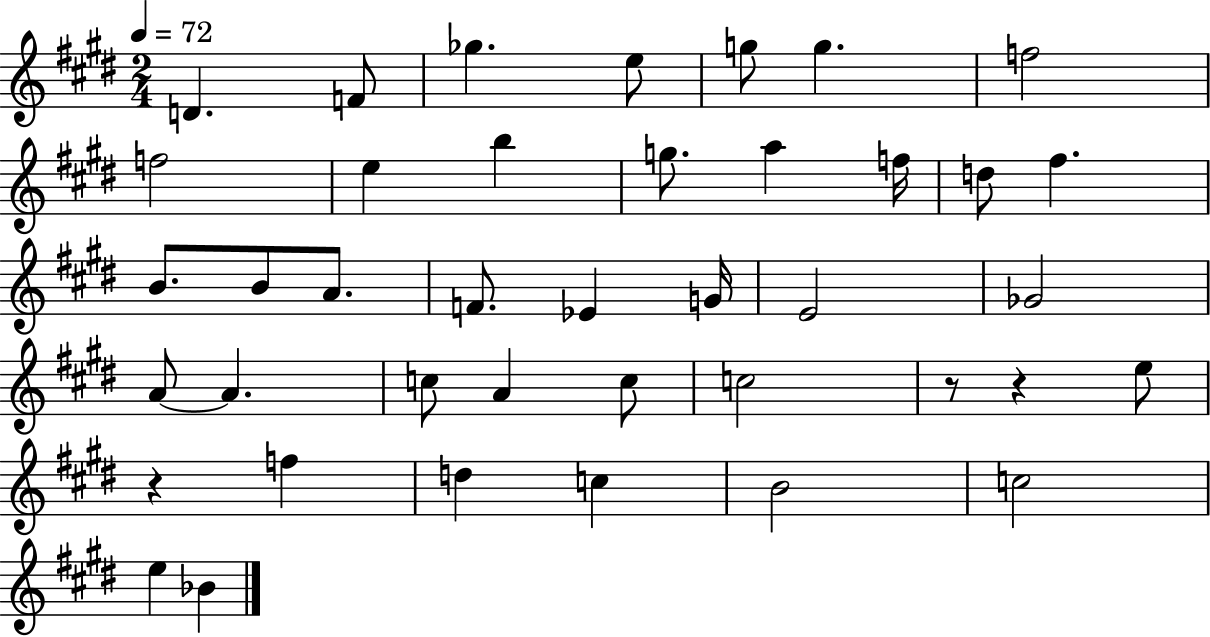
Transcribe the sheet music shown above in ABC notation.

X:1
T:
M:2/4
L:1/8
Q:1/4=72
K:E
=D3 =F | _g3 e | =g =g3 | =f4 |
=f4 | e2 b2 | =g3/2 a2 =f/2 | =d f3 |
B3/2 B A3/2 | =F3/2 _E2 =G/2 | E4 | _G4 |
A- A3 | =c A2 =c | =c4 | z z2 e |
z2 =f2 | =d2 =c2 | B4 | =c4 |
e2 _B2 |]